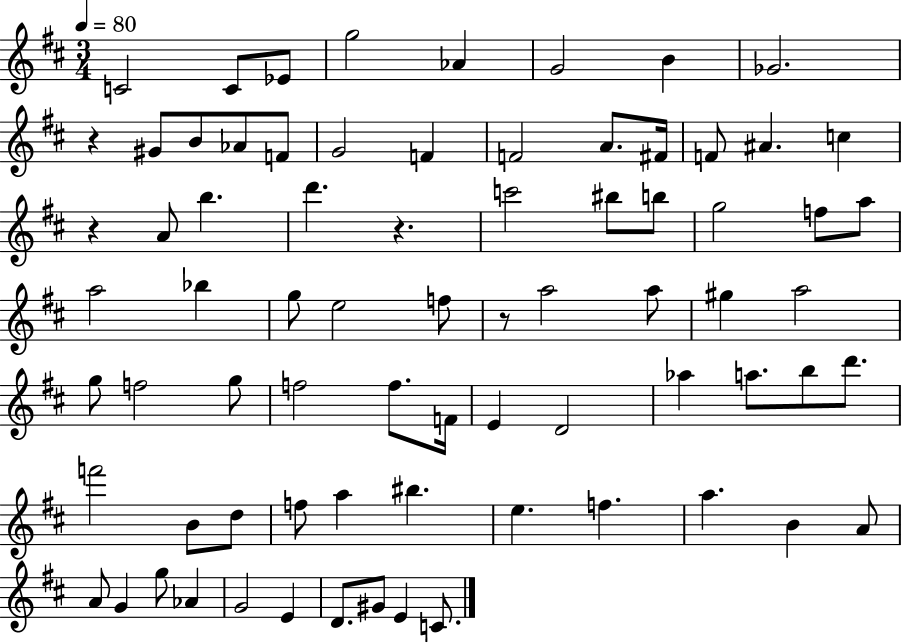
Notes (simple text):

C4/h C4/e Eb4/e G5/h Ab4/q G4/h B4/q Gb4/h. R/q G#4/e B4/e Ab4/e F4/e G4/h F4/q F4/h A4/e. F#4/s F4/e A#4/q. C5/q R/q A4/e B5/q. D6/q. R/q. C6/h B#5/e B5/e G5/h F5/e A5/e A5/h Bb5/q G5/e E5/h F5/e R/e A5/h A5/e G#5/q A5/h G5/e F5/h G5/e F5/h F5/e. F4/s E4/q D4/h Ab5/q A5/e. B5/e D6/e. F6/h B4/e D5/e F5/e A5/q B#5/q. E5/q. F5/q. A5/q. B4/q A4/e A4/e G4/q G5/e Ab4/q G4/h E4/q D4/e. G#4/e E4/q C4/e.